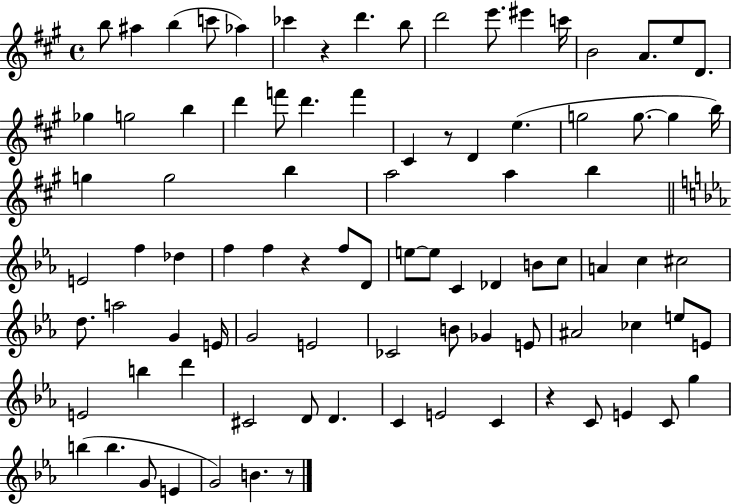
{
  \clef treble
  \time 4/4
  \defaultTimeSignature
  \key a \major
  b''8 ais''4 b''4( c'''8 aes''4) | ces'''4 r4 d'''4. b''8 | d'''2 e'''8. eis'''4 c'''16 | b'2 a'8. e''8 d'8. | \break ges''4 g''2 b''4 | d'''4 f'''8 d'''4. f'''4 | cis'4 r8 d'4 e''4.( | g''2 g''8.~ g''4 b''16) | \break g''4 g''2 b''4 | a''2 a''4 b''4 | \bar "||" \break \key ees \major e'2 f''4 des''4 | f''4 f''4 r4 f''8 d'8 | e''8~ e''8 c'4 des'4 b'8 c''8 | a'4 c''4 cis''2 | \break d''8. a''2 g'4 e'16 | g'2 e'2 | ces'2 b'8 ges'4 e'8 | ais'2 ces''4 e''8 e'8 | \break e'2 b''4 d'''4 | cis'2 d'8 d'4. | c'4 e'2 c'4 | r4 c'8 e'4 c'8 g''4 | \break b''4( b''4. g'8 e'4 | g'2) b'4. r8 | \bar "|."
}